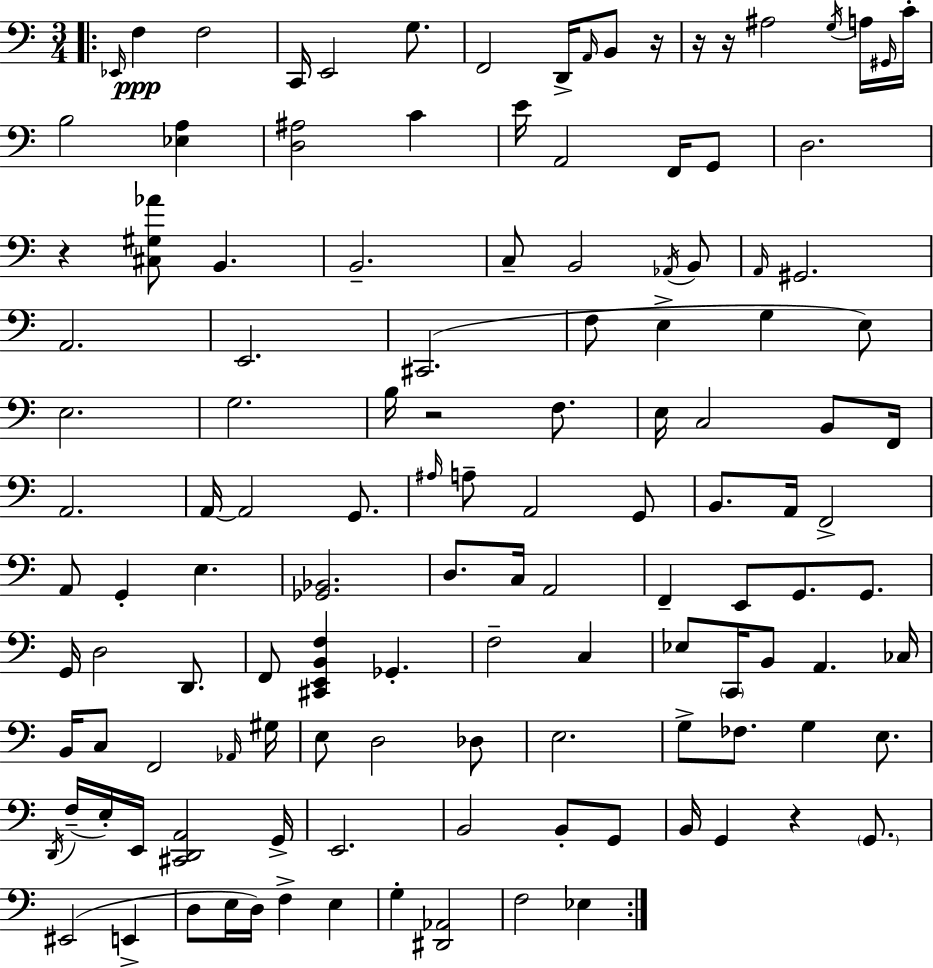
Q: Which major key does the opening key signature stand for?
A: C major